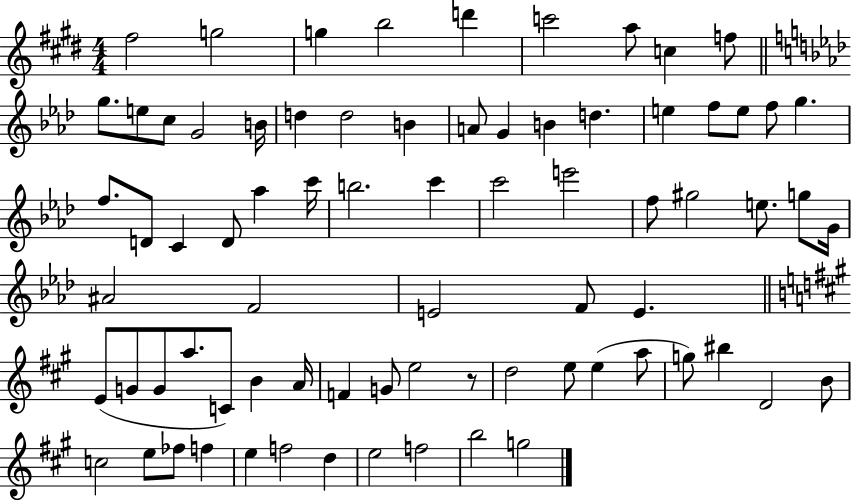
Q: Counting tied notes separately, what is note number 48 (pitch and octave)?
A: G4